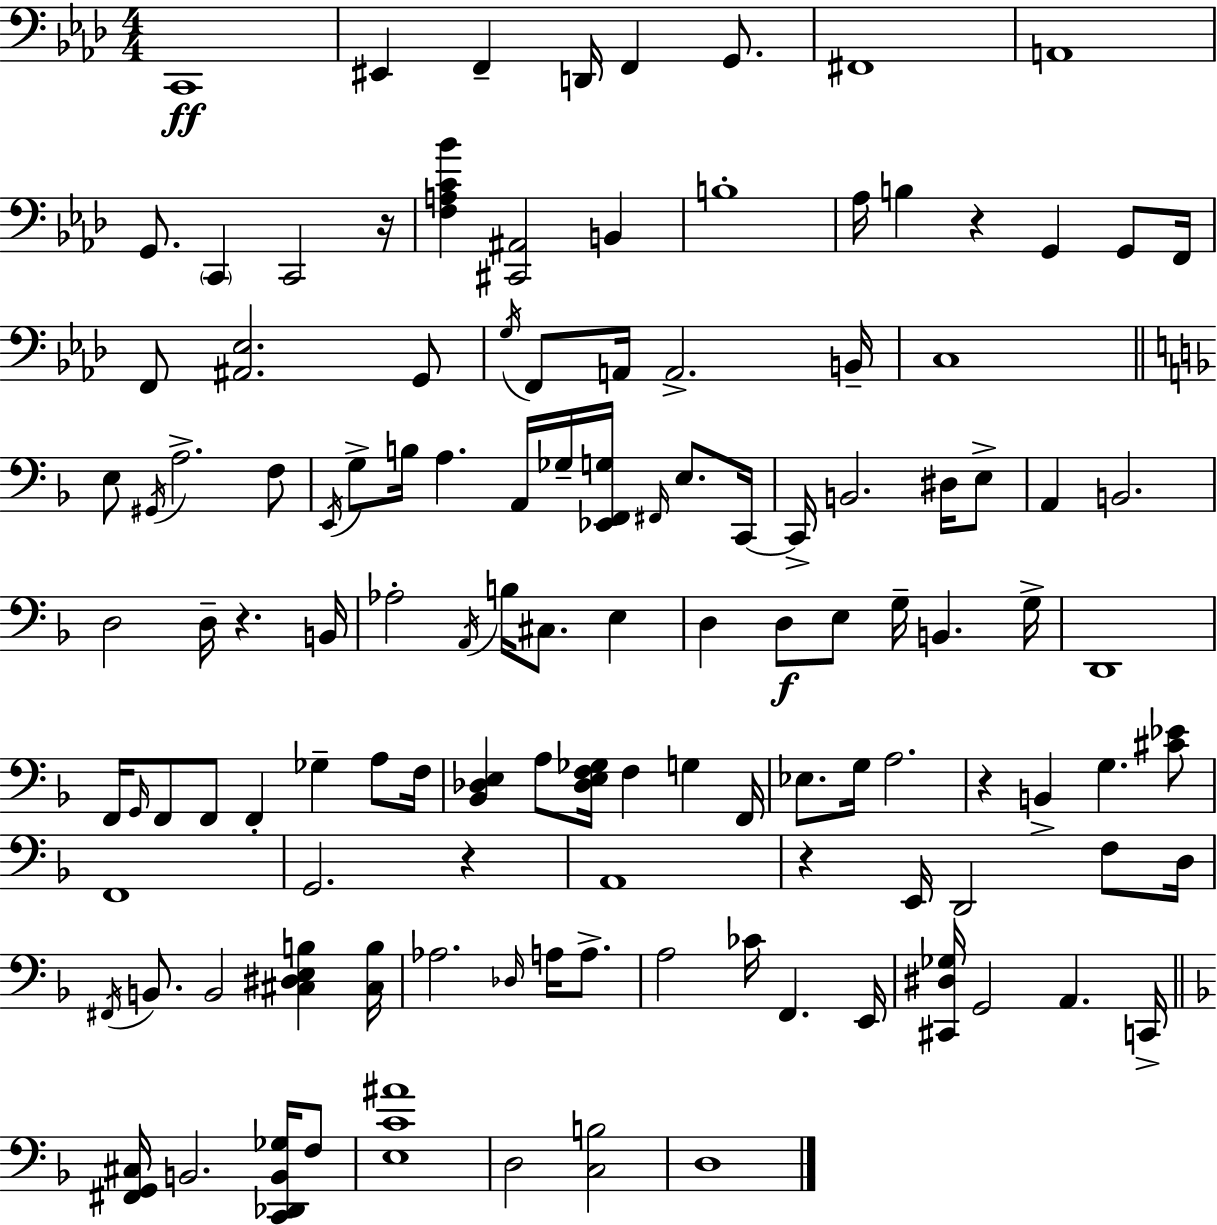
{
  \clef bass
  \numericTimeSignature
  \time 4/4
  \key aes \major
  c,1\ff | eis,4 f,4-- d,16 f,4 g,8. | fis,1 | a,1 | \break g,8. \parenthesize c,4 c,2 r16 | <f a c' bes'>4 <cis, ais,>2 b,4 | b1-. | aes16 b4 r4 g,4 g,8 f,16 | \break f,8 <ais, ees>2. g,8 | \acciaccatura { g16 } f,8 a,16 a,2.-> b,16-- | c1 | \bar "||" \break \key f \major e8 \acciaccatura { gis,16 } a2.-> f8 | \acciaccatura { e,16 } g8-> b16 a4. a,16 ges16-- <ees, f, g>16 \grace { fis,16 } e8. c,16~ | c,16-> b,2. dis16 e8-> | a,4 b,2. | \break d2 d16-- r4. b,16 | aes2-. \acciaccatura { a,16 } b16 cis8. e4 | d4 d8\f e8 g16-- b,4. g16-> | d,1 | \break f,16 \grace { g,16 } f,8 f,8 f,4-. ges4-- a8 f16 | <bes, des e>4 a8 <des e f ges>16 f4 g4 f,16 | ees8. g16 a2. | r4 b,4-> g4. <cis' ees'>8 | \break f,1 | g,2. r4 | a,1 | r4 e,16 d,2 f8 d16 | \break \acciaccatura { fis,16 } b,8. b,2 <cis dis e b>4 <cis b>16 | aes2. \grace { des16 } a16 a8.-> | a2 ces'16 f,4. e,16 | <cis, dis ges>16 g,2 a,4. c,16-> | \break \bar "||" \break \key d \minor <fis, g, cis>16 b,2. <c, des, b, ges>16 f8 | <e c' ais'>1 | d2 <c b>2 | d1 | \break \bar "|."
}